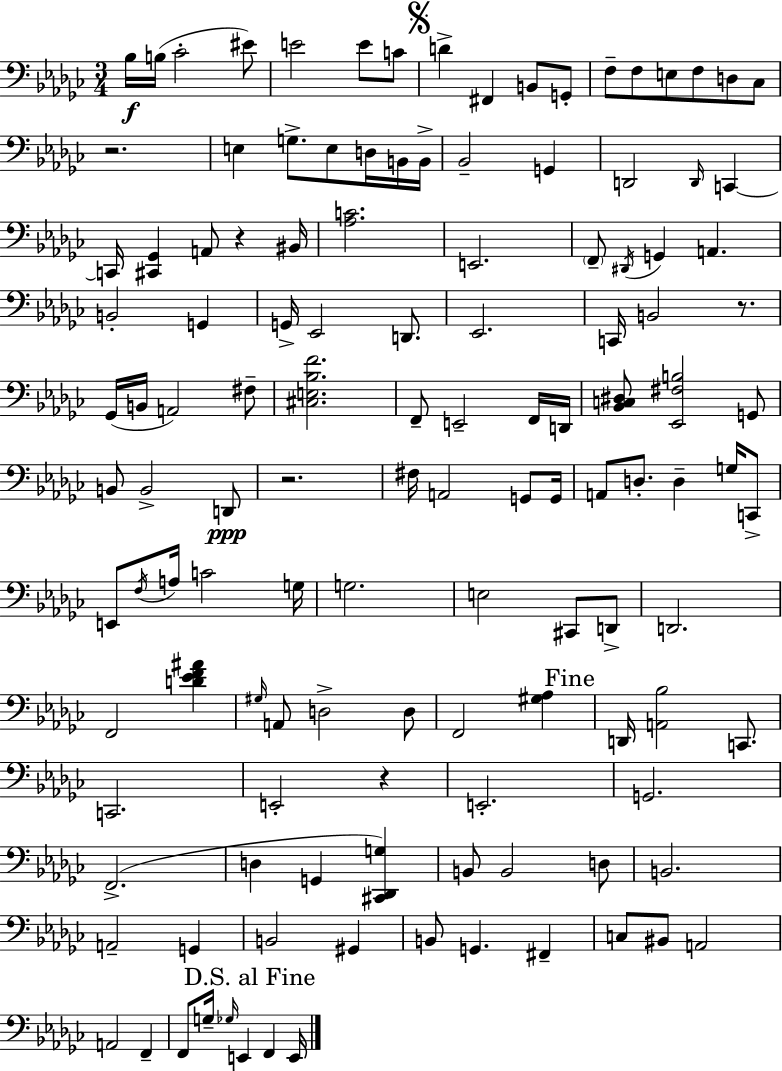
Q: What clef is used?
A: bass